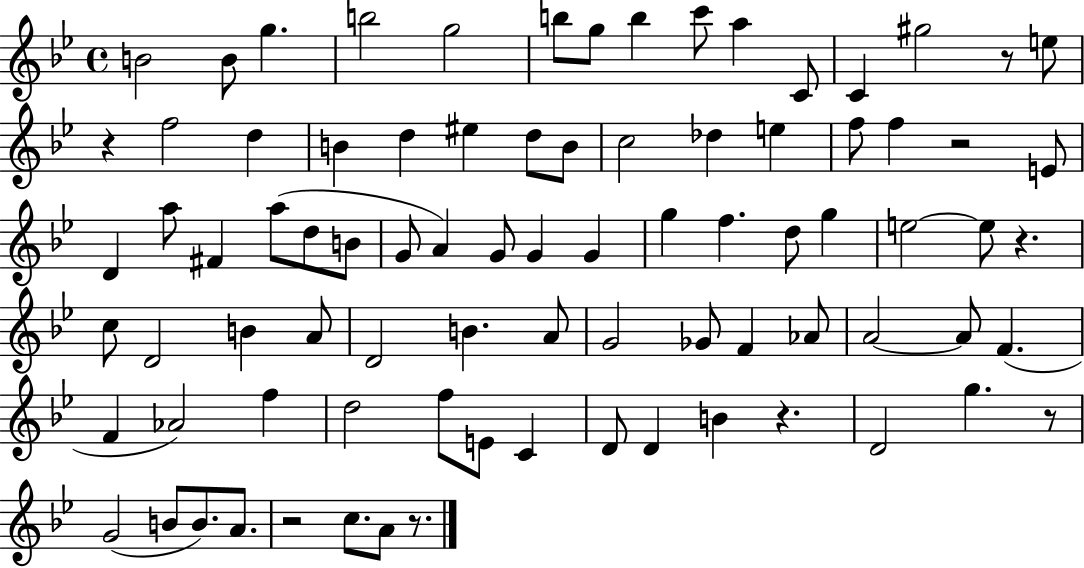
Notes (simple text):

B4/h B4/e G5/q. B5/h G5/h B5/e G5/e B5/q C6/e A5/q C4/e C4/q G#5/h R/e E5/e R/q F5/h D5/q B4/q D5/q E#5/q D5/e B4/e C5/h Db5/q E5/q F5/e F5/q R/h E4/e D4/q A5/e F#4/q A5/e D5/e B4/e G4/e A4/q G4/e G4/q G4/q G5/q F5/q. D5/e G5/q E5/h E5/e R/q. C5/e D4/h B4/q A4/e D4/h B4/q. A4/e G4/h Gb4/e F4/q Ab4/e A4/h A4/e F4/q. F4/q Ab4/h F5/q D5/h F5/e E4/e C4/q D4/e D4/q B4/q R/q. D4/h G5/q. R/e G4/h B4/e B4/e. A4/e. R/h C5/e. A4/e R/e.